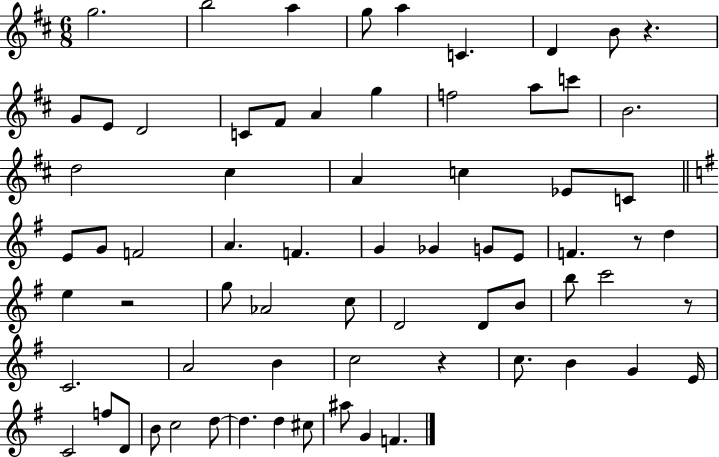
X:1
T:
M:6/8
L:1/8
K:D
g6 | b4 a2 | g a2 =C3 | D2 B z3 |
G E D4 | =C F A2 g2 | =f4 a =c' | B6 |
d4 c2 | A2 =c2 _E =C ||
K:Em
E G =F4 | A3 =F3 | G2 _G2 =G E | =F3 z d2 |
e2 z4 | g _A4 c | D4 D B | b c'4 z |
C6 | A4 B2 | c4 z2 | c3/2 B2 G2 E/2 |
C4 =f D | B c4 d- | d3 d2 ^c | ^a G2 =F3 |]